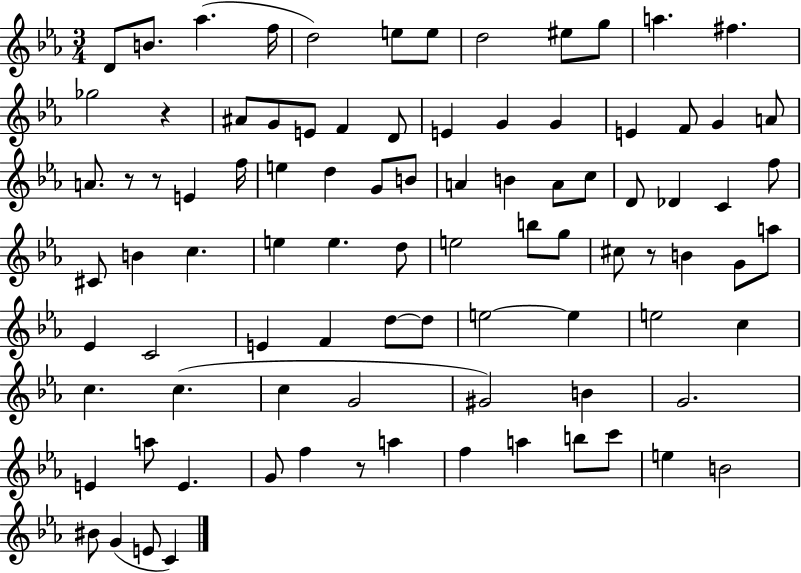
{
  \clef treble
  \numericTimeSignature
  \time 3/4
  \key ees \major
  d'8 b'8. aes''4.( f''16 | d''2) e''8 e''8 | d''2 eis''8 g''8 | a''4. fis''4. | \break ges''2 r4 | ais'8 g'8 e'8 f'4 d'8 | e'4 g'4 g'4 | e'4 f'8 g'4 a'8 | \break a'8. r8 r8 e'4 f''16 | e''4 d''4 g'8 b'8 | a'4 b'4 a'8 c''8 | d'8 des'4 c'4 f''8 | \break cis'8 b'4 c''4. | e''4 e''4. d''8 | e''2 b''8 g''8 | cis''8 r8 b'4 g'8 a''8 | \break ees'4 c'2 | e'4 f'4 d''8~ d''8 | e''2~ e''4 | e''2 c''4 | \break c''4. c''4.( | c''4 g'2 | gis'2) b'4 | g'2. | \break e'4 a''8 e'4. | g'8 f''4 r8 a''4 | f''4 a''4 b''8 c'''8 | e''4 b'2 | \break bis'8 g'4( e'8 c'4) | \bar "|."
}